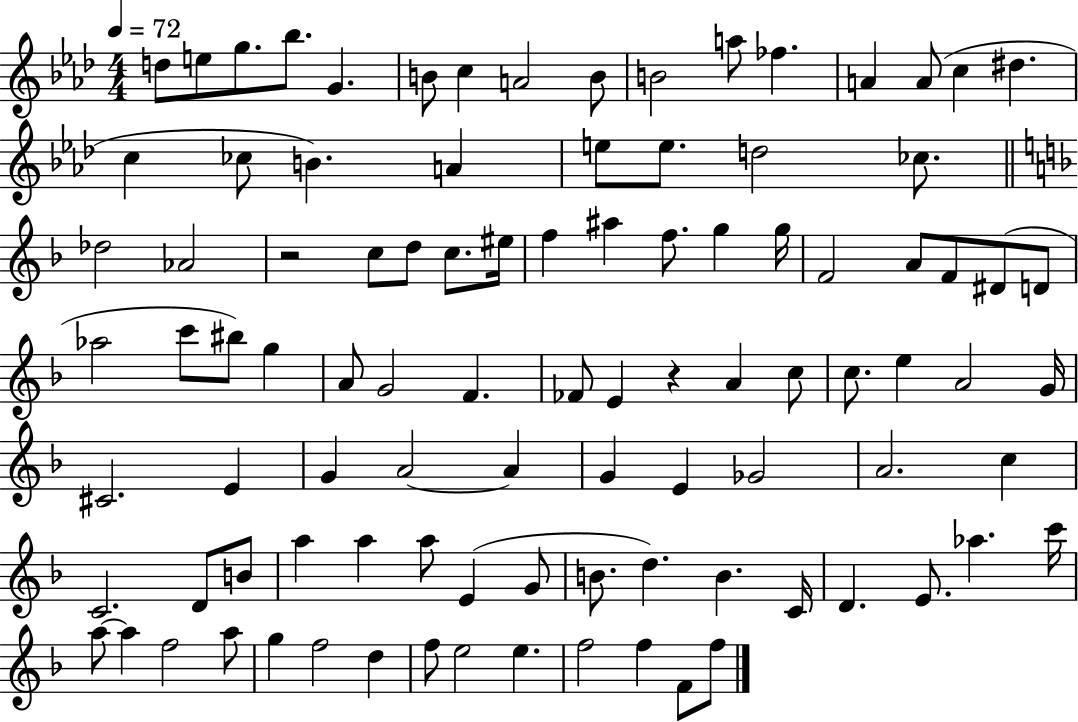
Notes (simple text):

D5/e E5/e G5/e. Bb5/e. G4/q. B4/e C5/q A4/h B4/e B4/h A5/e Fb5/q. A4/q A4/e C5/q D#5/q. C5/q Cb5/e B4/q. A4/q E5/e E5/e. D5/h Cb5/e. Db5/h Ab4/h R/h C5/e D5/e C5/e. E#5/s F5/q A#5/q F5/e. G5/q G5/s F4/h A4/e F4/e D#4/e D4/e Ab5/h C6/e B#5/e G5/q A4/e G4/h F4/q. Fb4/e E4/q R/q A4/q C5/e C5/e. E5/q A4/h G4/s C#4/h. E4/q G4/q A4/h A4/q G4/q E4/q Gb4/h A4/h. C5/q C4/h. D4/e B4/e A5/q A5/q A5/e E4/q G4/e B4/e. D5/q. B4/q. C4/s D4/q. E4/e. Ab5/q. C6/s A5/e A5/q F5/h A5/e G5/q F5/h D5/q F5/e E5/h E5/q. F5/h F5/q F4/e F5/e